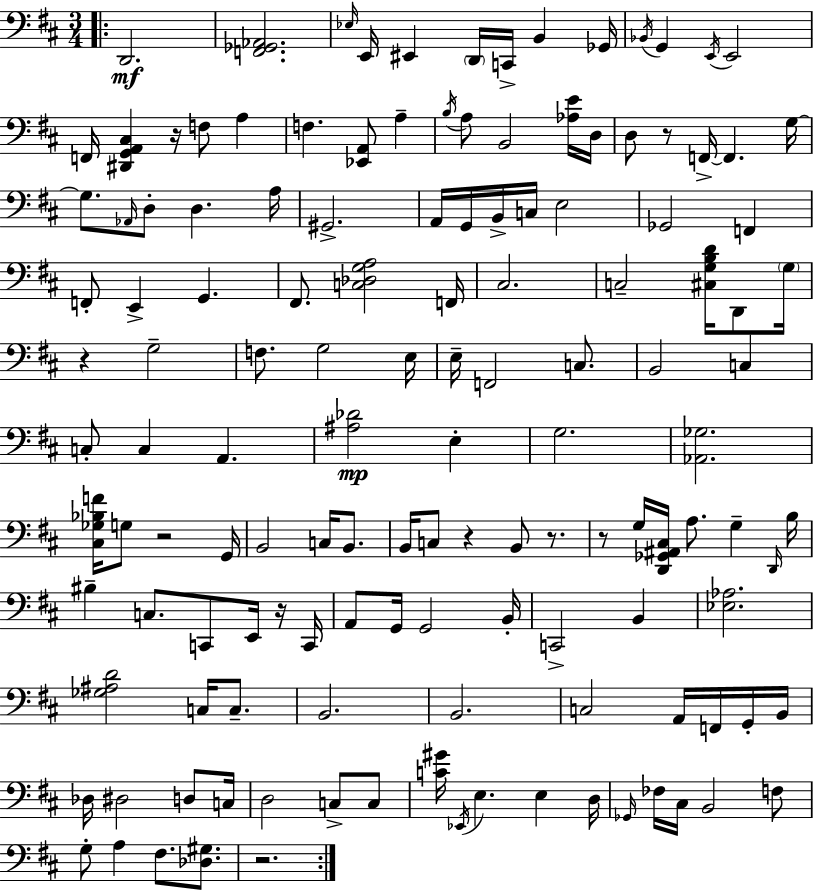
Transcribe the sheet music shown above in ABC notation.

X:1
T:
M:3/4
L:1/8
K:D clef=bass
|: !mf!D,,6 | [=F,,_G,,_A,,]6 | {_E,/2} =E,,/2 ^E,,2 D,,/2 !accent!=C,,/2 B,,2 _G,,/2 | {/_B,,/2} G,,2 {/E,,/2} E,,4 |
=F,,/2 [^D,,G,,A,,C,]2 z/2 =F, A,2 | =F,3 [_E,,A,,] !tenuto!A,2 | {/B,/2} A, B,,4 [_A,E]/2 D,/2 | D, z !accent!=F,,/2- =F,,3 G,/2- |
G,3/2 {_A,,/2} .D, D,3 =A,/2 | !accent!^G,,6 | A,,/2 G,,/2 !accent!B,,/2 =C,/2 E,4 | _G,,4 =F,,2 |
.=F,, !accent!E,,2 G,,3 | F,,3/2 [=C,_D,G,A,]4 =F,,/2 | C,6 | !tenuto!=C,4 [^C,G,B,D]/2 D,, G,/2 |
z2 !tenuto!G,4 | =F,3/2 G,4 E,/2 | !tenuto!E,/2 =F,,4 =C,3/2 | B,,4 =C,2 |
.=C, =C,2 A,,3 | !mp![^A,_D]4 .E,2 | G,6 | [_A,,_G,]6 |
[C,_G,_B,=F]/2 =G, z4 =G,,/2 | B,,4 =C,/2 B,,3/2 | B,,/2 =C, z2 B,, z3/2 | z G,/2 [D,,_G,,^A,,C,]/2 =A,3/2 !tenuto!=G,2 {D,,/2} B,/2 |
!tenuto!^B,2 =C,3/2 =C,, E,,/2 z/2 =C,,/2 | A,, G,,/2 G,,4 .B,,/2 | !accent!=C,,4 B,,2 | [_E,_A,]6 |
[_G,^A,D]4 =C,/2 !tenuto!=C,3/2 | B,,6 | B,,6 | =C,4 A,,/2 =F,,/2 .G,,/2 B,,/2 |
_D,/2 ^D,4 =D, =C,/2 | D,4 !accent!=C, =C, | [=C^G]/2 {/_E,,/2} =E,3 =E,2 D,/2 | {_G,,/2} _F,/2 C,/2 B,,4 =F, |
.G, A,2 F,3/2 [_D,^G,]3/2 | z6 :|